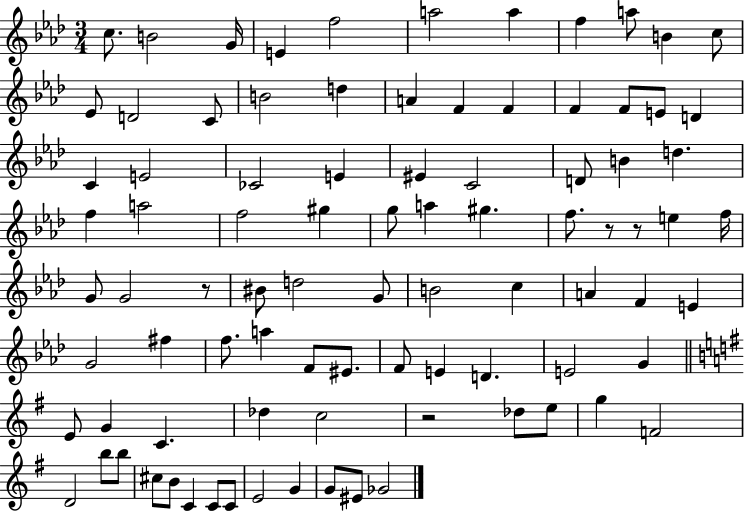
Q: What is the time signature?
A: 3/4